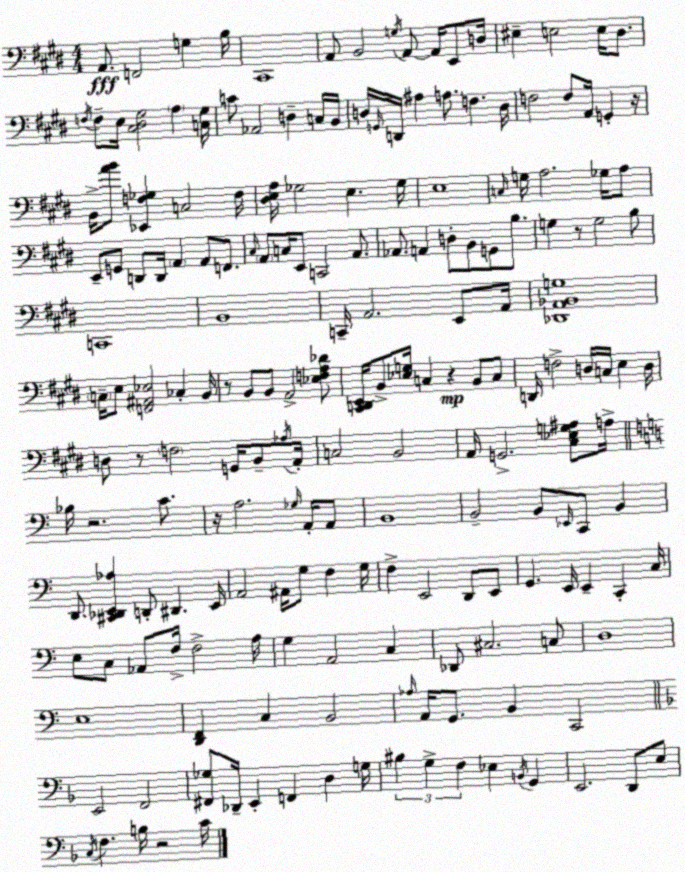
X:1
T:
M:4/4
L:1/8
K:E clef=bass
!fff!A,,3/2 =F,,4 =G,2 B,/2 | C,,8 | A,, B,,4 {/=G,/2} A,,- A,,/2 E,, =D,/2 | !tenuto!^E,2 =E,4 =E,/2 D,3/2 |
{/=F,/2} !tenuto!=F, E,/2 [C,D,G,]4 A,2 [=C,G,]/2 | =C _A,,4 !tenuto!=D,2 =C,/2 B,,/2 | =D,/2 {=G,,/2} =D,,/2 ^A,2 =A,3/2 =F,3 =D,/2 | =F,4 =F, A,,/2 .=G,,2 z/2 |
!accent!B,,/2 [AB] [_E,,=F,_G,]2 =C,4 =F,/2 | [D,E,A,]/2 _G,4 E,3 _G,/2 | E,8 | {=C,/2} =G,/2 A,6 _G,/2 A, |
!tenuto!E,, =G,, =D,, =D,,/2 A,,2 A,, =F,,3/2 | {C,/2} A,, =C,/2 E,, =C,,4 A,,3/2 | _A,,3/2 =A,,2 .=D, B,, =G,, B,3/2 | =G,2 z =G,4 B, |
=C,,8 | B,,8 | !tenuto!=C,,/2 A,,6 E,, A,,/2 | [_D,,A,,_B,,=G,]8 |
!tenuto!=C,/2 E, [=F,,^A,,_E,]4 ._C,2 B,,/2 | z B,, B,, !accent!A,,4 [_E,=F,A,_D] | [C,,=D,,E,,]/2 !accent!B,, [_E,=G,]/2 =C,2 !mp!z2 B,, =C, | =D,,/2 !accent!=F,4 =D,/2 =C,/2 E,2 =D,/2 |
=D, z =F,4 =G,,/2 !tenuto!B,, {/_A,/2} .=A,,/2 | =C,4 B,,4 | A,,/2 !accent!=G,,6 [C,_E,=G,^A,] !accent!=A,/2 ||
K:Am clef=bass
_B,/2 z6 C3/2 | z/2 A,6 {_G,/2} .A,,/2 A,, | B,,8 | !tenuto!B,,4 B,, {_E,,/2} C,, B,,2 |
D,,3/2 [^C,,_D,,E,,_A,]2 .=D,, ^D,,3 E,,/2 | A,,4 ^A,,/2 G, F,2 G,/2 | !accent!F,2 E,,4 D,, E,, | G,,3 E,,/2 !tenuto!E,,2 .C,,2 C,/2 |
E, C, _A,, !accent!F,/2 !accent!F,4 =A,/2 | G,2 A,,4 C,2 | _D,, ^C,6 =C, | D,8 |
E,8 | [D,,F,,]2 C,2 B,,4 | {_A,/2} =A,,/2 G,,3/2 B,,2 C,,4 ||
K:F clef=bass
E,,4 F,,4 | [^F,,_G,] !tenuto!_D,,/2 .E,,2 =F,,2 =D,2 =G,/2 | (3^B,2 !accent!G,2 F,2 _E,2 {/=B,,/2} G,,2 | E,,6 D,, E, |
{/C,/2} F,3 =B,/2 z4 C/2 |]